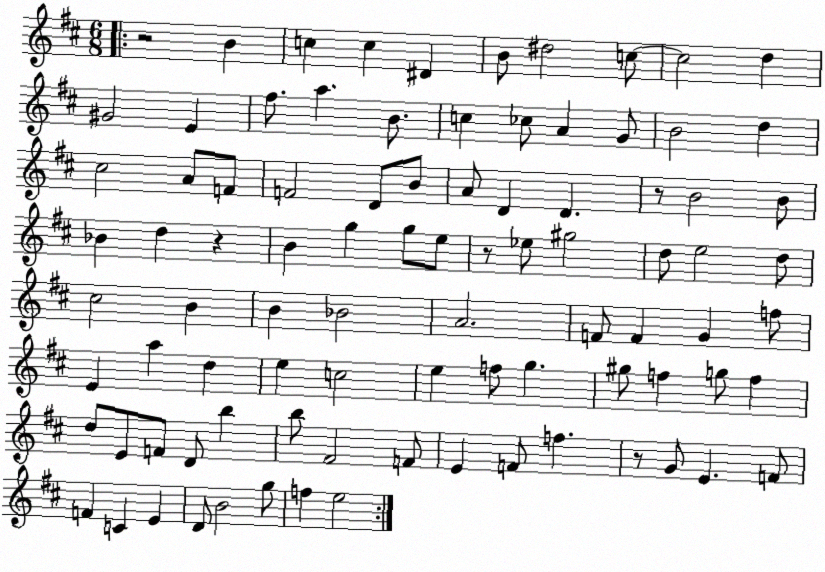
X:1
T:
M:6/8
L:1/8
K:D
|: z4 B2 | =c2 =c2 ^D2 | B ^d4 =c- | =c4 d2 |
^G4 E2 | f3/2 a3 B3/2 | =c2 _c A2 G | B4 d2 |
c4 A =F | =F4 D B | A D2 D3 | z B4 B |
_B2 d2 z2 | B2 g2 g e | z _e ^g4 | d e4 d |
c4 B2 | B2 _B4 | A6 | =F =F2 G2 =f |
E2 a2 d2 | e2 =c4 | e2 =f g3 | ^g =f2 =g =f2 |
d E =F D b2 | b F4 =F | E2 =F =f3 | z G E3 =F |
=F2 =C2 E2 | D B4 g | =f2 e4 :|